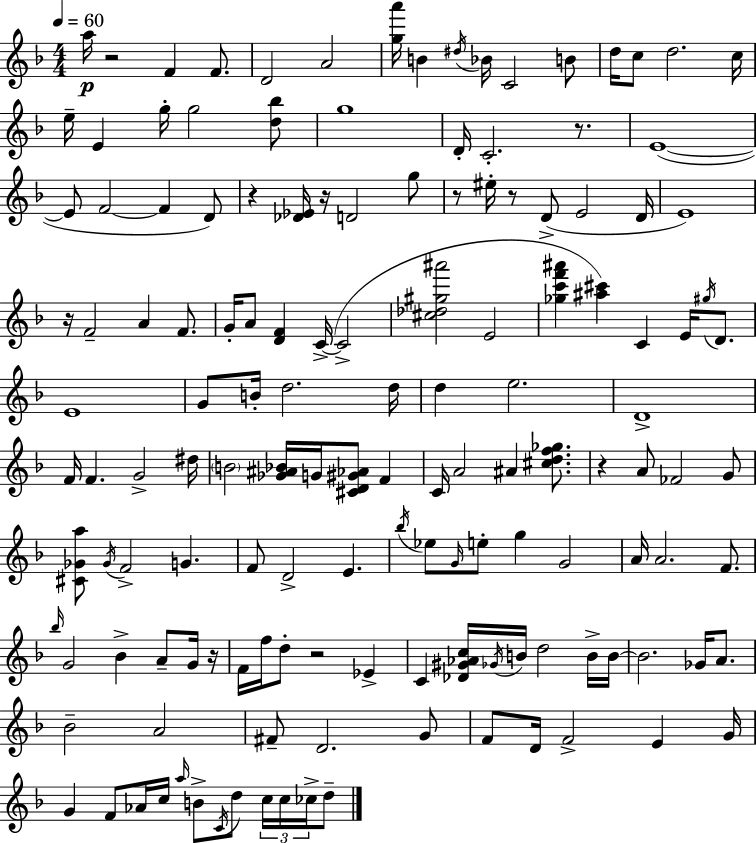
X:1
T:
M:4/4
L:1/8
Q:1/4=60
K:Dm
!p!a/2 z4 F2 F3/2 | D4 A4 | [ga']/2 =B2 {/^d/2} _B/2 C4 =B | d/2 c d6 c/2 |
!tenuto!e/2 E2 .g/2 g4 [db] | g8 | .D/2 .C6 z3/2 | (E8- |
E F4- F2 D) | z2 [_D_E]/2 z/2 =D4 g | z .^e/2 z (!accent!D =E4 D/2 | E8) |
z/2 !tenuto!F4 A2 F3/2 | .G/2 A [DF]2 (!accent!C/2- !accent!C4 | [^c_d^g^a']4 E4 | [_gc'f'^a']2 [^a^c']2) =C2 E/2 {/^g/2} D3/2 |
E8 | G .=B/2 d6 d/2 | d2 e6 | !accent!D8 |
F/2 F3 !accent!G4 ^d/2 | =B4 [_G^A_B]/2 =G/2 [^CD^G_A] F2 | C/2 A4 ^A2 [^cdf_g]3/2 | z2 A _F4 G |
[^C_Ga] {/_G/2} !accent!F4 =G3 | F !accent!D4 E3 | {/b/2} _e {G/2} .=e g2 G4 | A/2 A6 F3/2 |
{b/2} G4 !accent!B2 !tenuto!A G/2 z/2 | F/2 f/2 .d z4 !accent!_E2 | C2 [_D^G_Ac]/2 {/_G/2} =B/2 =d4 !accent!=B/2 =B/2- | =B6 _G/2 A3/2 |
!tenuto!B4 A4 | !tenuto!^F D6 G | F D/2 !accent!F4 E2 G/2 | G2 F _A/2 c/2 {=a/2} !accent!=B {/C/2} d (3c/2 c/2 !accent!_c/2 !tenuto!d |]